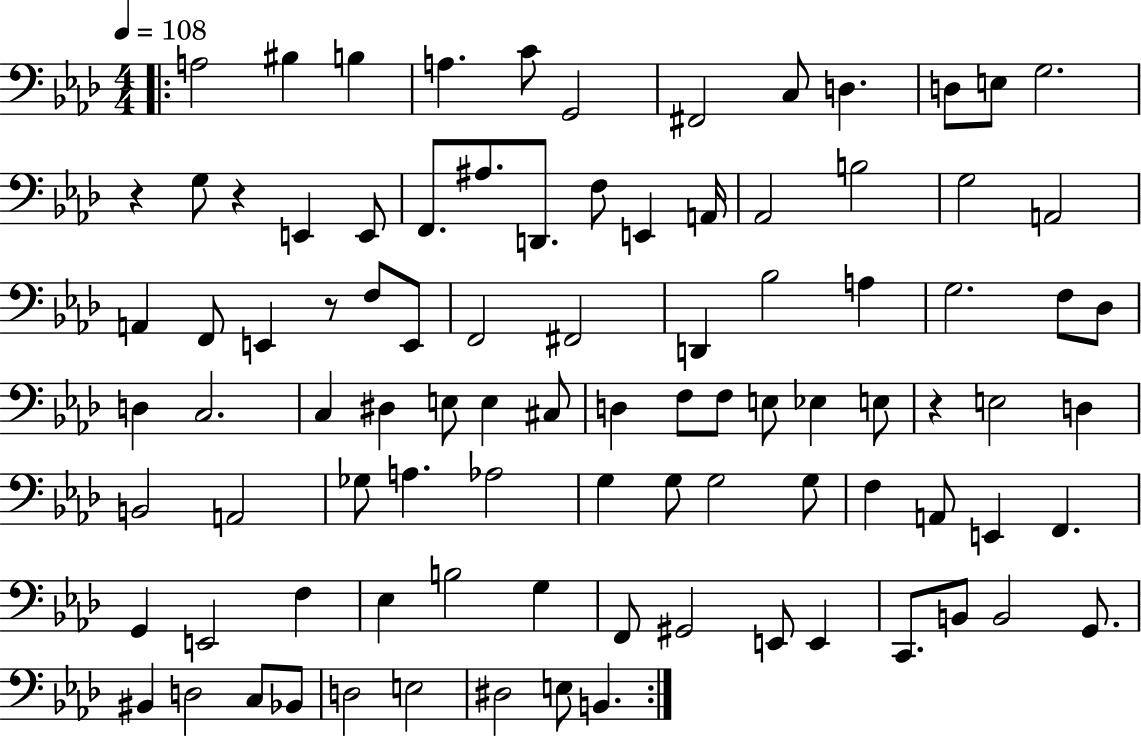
{
  \clef bass
  \numericTimeSignature
  \time 4/4
  \key aes \major
  \tempo 4 = 108
  \repeat volta 2 { \bar ".|:" a2 bis4 b4 | a4. c'8 g,2 | fis,2 c8 d4. | d8 e8 g2. | \break r4 g8 r4 e,4 e,8 | f,8. ais8. d,8. f8 e,4 a,16 | aes,2 b2 | g2 a,2 | \break a,4 f,8 e,4 r8 f8 e,8 | f,2 fis,2 | d,4 bes2 a4 | g2. f8 des8 | \break d4 c2. | c4 dis4 e8 e4 cis8 | d4 f8 f8 e8 ees4 e8 | r4 e2 d4 | \break b,2 a,2 | ges8 a4. aes2 | g4 g8 g2 g8 | f4 a,8 e,4 f,4. | \break g,4 e,2 f4 | ees4 b2 g4 | f,8 gis,2 e,8 e,4 | c,8. b,8 b,2 g,8. | \break bis,4 d2 c8 bes,8 | d2 e2 | dis2 e8 b,4. | }
}